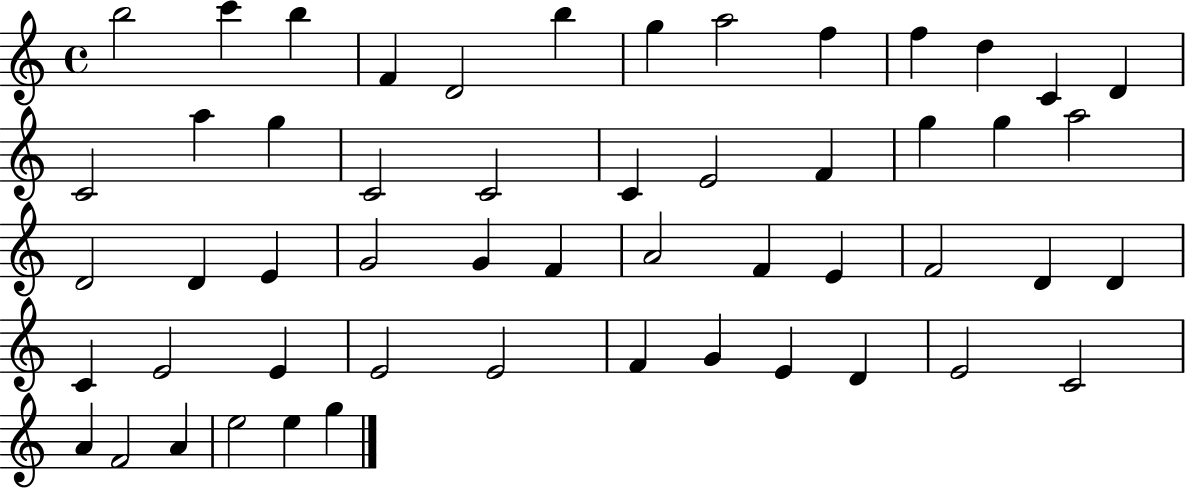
X:1
T:
M:C
L:1/8
K:C
b4 c'2 b2 | F2 D4 b2 | g2 a4 f2 | f2 d2 C2 D2 |
C4 a2 g2 | C4 C4 | C2 E4 F2 | g2 g2 a4 |
D4 D2 E2 | G4 G2 F2 | A4 F2 E2 | F4 D2 D2 |
C2 E4 E2 | E4 E4 | F2 G2 E2 D2 | E4 C4 |
A2 F4 A2 | e4 e2 g2 |]